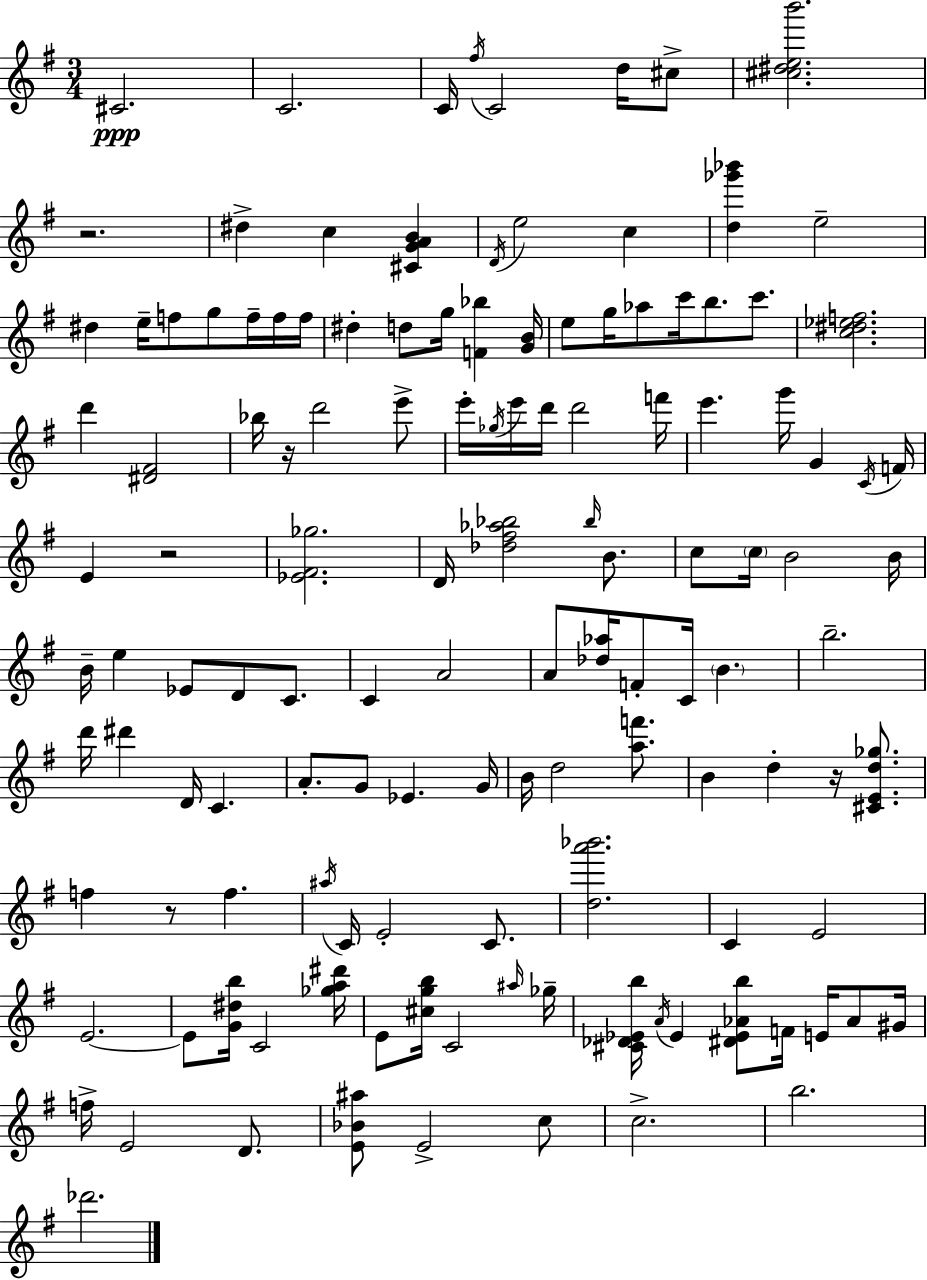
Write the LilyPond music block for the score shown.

{
  \clef treble
  \numericTimeSignature
  \time 3/4
  \key g \major
  cis'2.\ppp | c'2. | c'16 \acciaccatura { fis''16 } c'2 d''16 cis''8-> | <cis'' dis'' e'' b'''>2. | \break r2. | dis''4-> c''4 <cis' g' a' b'>4 | \acciaccatura { d'16 } e''2 c''4 | <d'' ges''' bes'''>4 e''2-- | \break dis''4 e''16-- f''8 g''8 f''16-- f''16 f''16 | dis''4-. d''8 g''16 <f' bes''>4 <g' b'>16 | e''8 g''16 aes''8 c'''16 b''8. c'''8. | <c'' dis'' ees'' f''>2. | \break d'''4 <dis' fis'>2 | bes''16 r16 d'''2 e'''8-> | e'''16-. \acciaccatura { ges''16 } e'''16 d'''16 d'''2 f'''16 | e'''4. g'''16 g'4 \acciaccatura { c'16 } f'16 | \break e'4 r2 | <ees' fis' ges''>2. | d'16 <des'' fis'' aes'' bes''>2 \grace { bes''16 } b'8. | c''8 \parenthesize c''16 b'2 b'16 | \break b'16-- e''4 ees'8 d'8 c'8. | c'4 a'2 | a'8 <des'' aes''>16 f'8-. c'16 \parenthesize b'4. | b''2.-- | \break d'''16 dis'''4 d'16 c'4. | a'8.-. g'8 ees'4. g'16 | b'16 d''2 <a'' f'''>8. | b'4 d''4-. r16 <cis' e' d'' ges''>8. | \break f''4 r8 f''4. | \acciaccatura { ais''16 } c'16 e'2-. c'8. | <d'' a''' bes'''>2. | c'4 e'2 | \break e'2.~ | e'8 <g' dis'' b''>16 c'2 <ges'' a'' dis'''>16 | e'8 <cis'' g'' b''>16 c'2 \grace { ais''16 } ges''16-- | <cis' des' ees' b''>16 \acciaccatura { a'16 } ees'4 <dis' ees' aes' b''>8 f'16 e'16 aes'8 gis'16 | \break f''16-> e'2 d'8. | <e' bes' ais''>8 e'2-> c''8 | c''2.-> | b''2. | \break des'''2. | \bar "|."
}